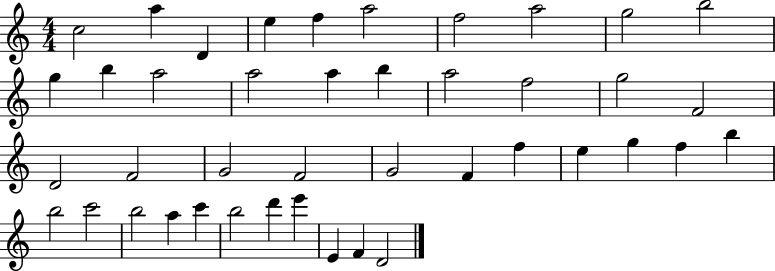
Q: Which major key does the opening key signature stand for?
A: C major